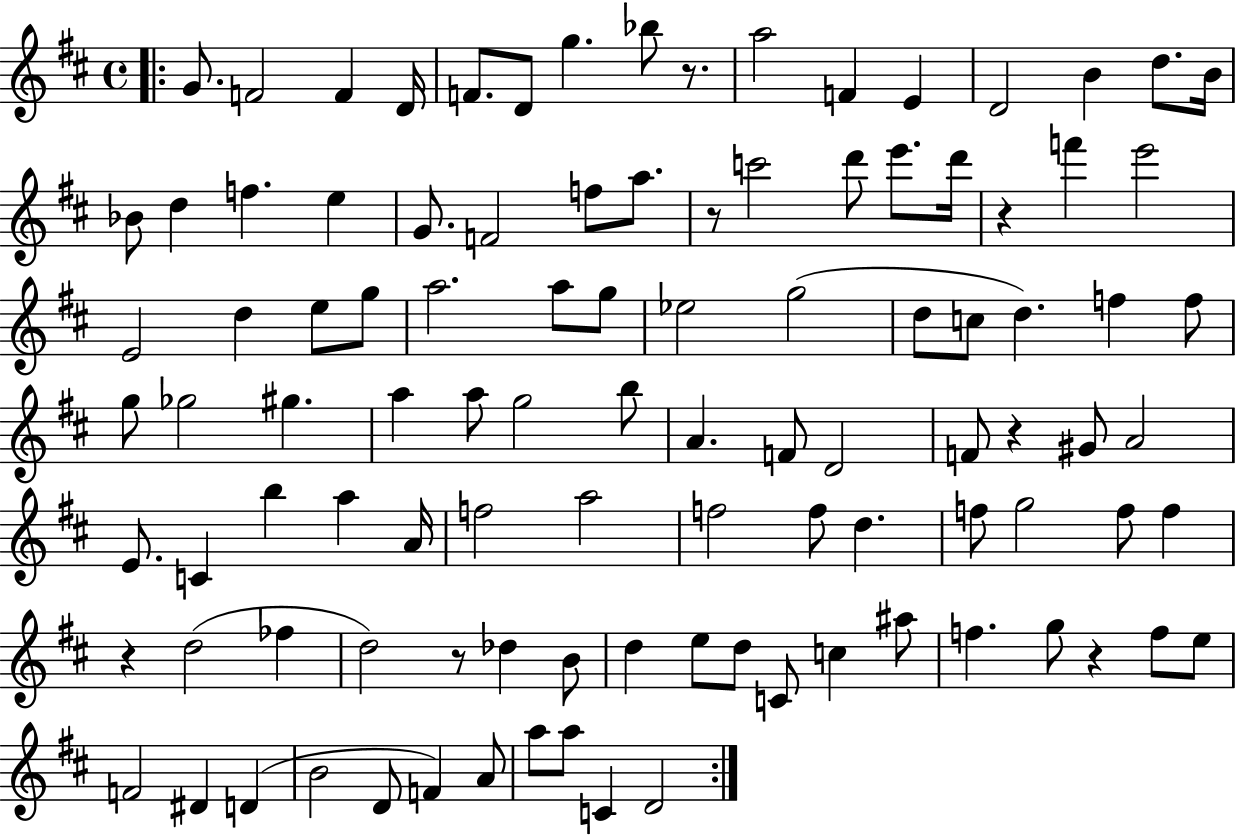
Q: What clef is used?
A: treble